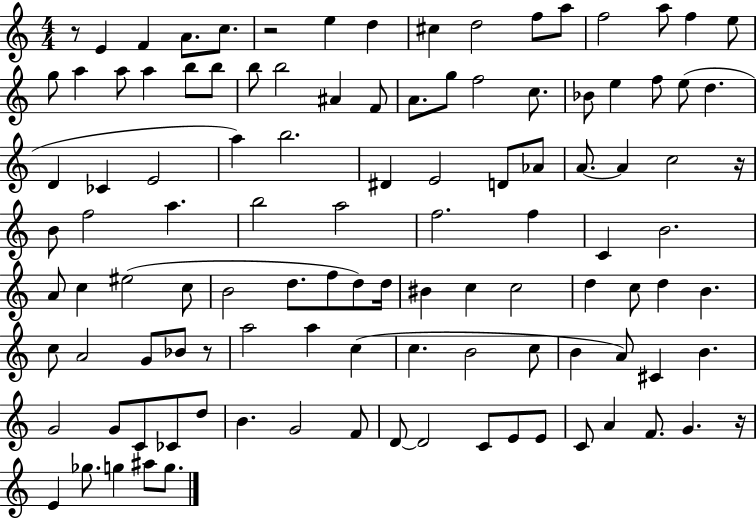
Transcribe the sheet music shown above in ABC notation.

X:1
T:
M:4/4
L:1/8
K:C
z E2 F2 A3/2 c3/2 | z4 e2 d2 | ^c2 d4 f a | f4 a f2 e |
g a2 a a2 b b | b b4 ^A2 F | A3/2 g f4 c3/2 | _B e2 f (e d3 |
D2 _C2 E4 | a2) b6 | ^D2 E4 =D _A | A3/2- A2 c4 z/2 |
B f4 a3 | b4 a4 | f6 f2 | C2 B6 |
A c2 (^e4 c | B4 d3/2 f d) d/2 | ^B2 c2 c4 | d2 c d2 B3 |
c A4 G _B z | a4 a2 (c2 | c3 B4 c | B2 A) ^C2 B3 |
G4 G C _C d | B3 G4 F | D- D4 C E E | C A2 F3/2 G3 z/2 |
E2 _g3/2 =g2 ^a =g3/2 |]